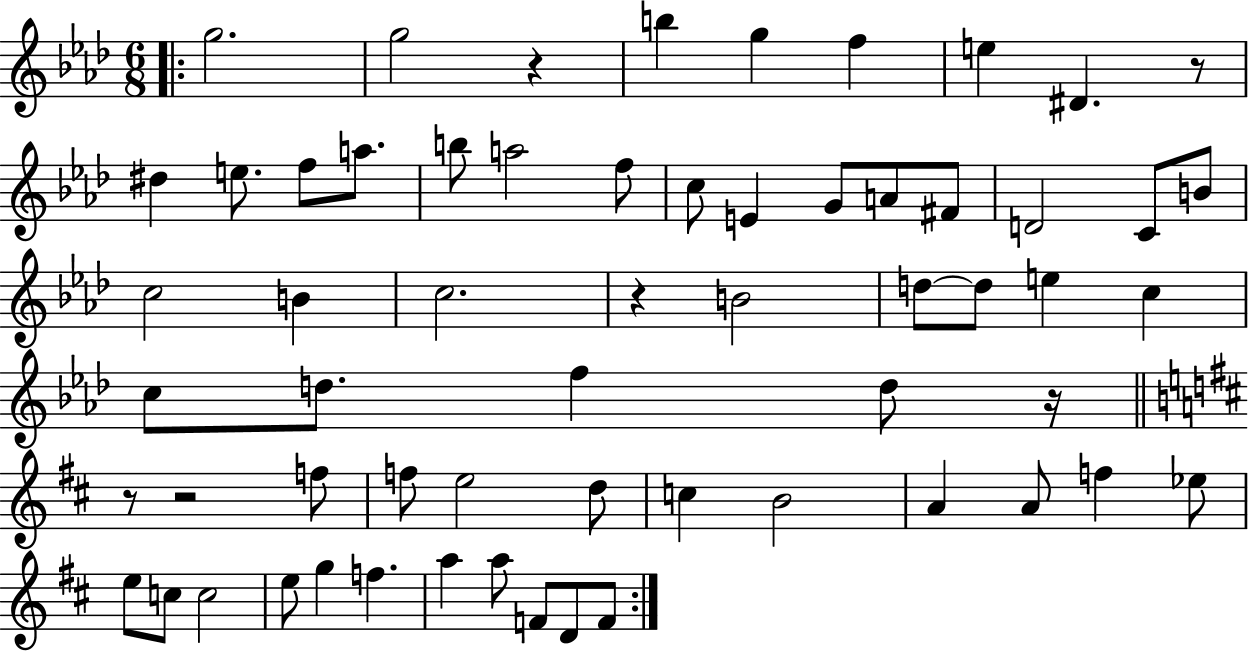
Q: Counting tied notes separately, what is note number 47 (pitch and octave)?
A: C5